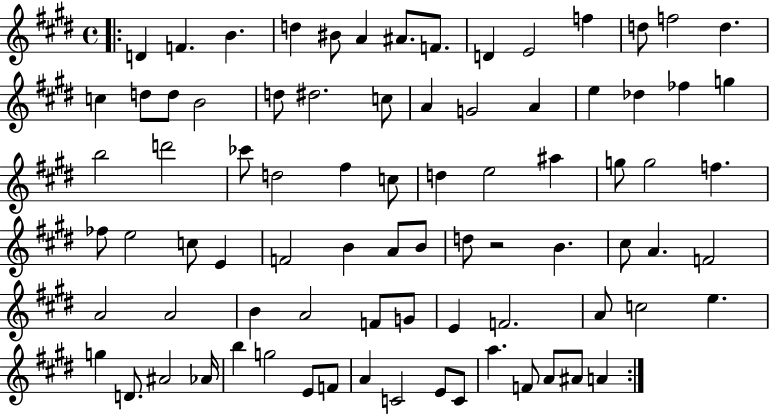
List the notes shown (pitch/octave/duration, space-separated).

D4/q F4/q. B4/q. D5/q B#4/e A4/q A#4/e. F4/e. D4/q E4/h F5/q D5/e F5/h D5/q. C5/q D5/e D5/e B4/h D5/e D#5/h. C5/e A4/q G4/h A4/q E5/q Db5/q Fb5/q G5/q B5/h D6/h Cb6/e D5/h F#5/q C5/e D5/q E5/h A#5/q G5/e G5/h F5/q. Fb5/e E5/h C5/e E4/q F4/h B4/q A4/e B4/e D5/e R/h B4/q. C#5/e A4/q. F4/h A4/h A4/h B4/q A4/h F4/e G4/e E4/q F4/h. A4/e C5/h E5/q. G5/q D4/e. A#4/h Ab4/s B5/q G5/h E4/e F4/e A4/q C4/h E4/e C4/e A5/q. F4/e A4/e A#4/e A4/q